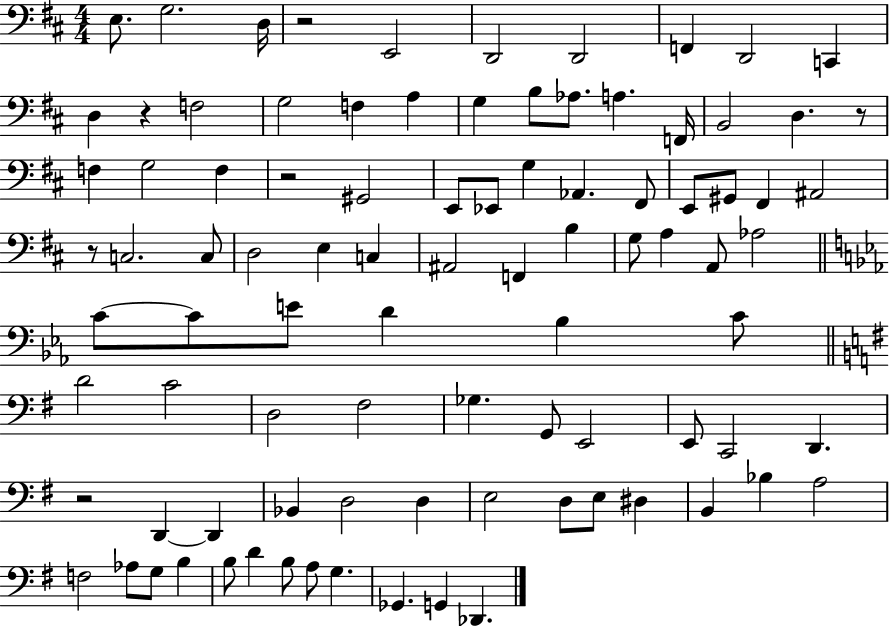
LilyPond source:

{
  \clef bass
  \numericTimeSignature
  \time 4/4
  \key d \major
  e8. g2. d16 | r2 e,2 | d,2 d,2 | f,4 d,2 c,4 | \break d4 r4 f2 | g2 f4 a4 | g4 b8 aes8. a4. f,16 | b,2 d4. r8 | \break f4 g2 f4 | r2 gis,2 | e,8 ees,8 g4 aes,4. fis,8 | e,8 gis,8 fis,4 ais,2 | \break r8 c2. c8 | d2 e4 c4 | ais,2 f,4 b4 | g8 a4 a,8 aes2 | \break \bar "||" \break \key ees \major c'8~ c'8 e'8 d'4 bes4 c'8 | \bar "||" \break \key g \major d'2 c'2 | d2 fis2 | ges4. g,8 e,2 | e,8 c,2 d,4. | \break r2 d,4~ d,4 | bes,4 d2 d4 | e2 d8 e8 dis4 | b,4 bes4 a2 | \break f2 aes8 g8 b4 | b8 d'4 b8 a8 g4. | ges,4. g,4 des,4. | \bar "|."
}